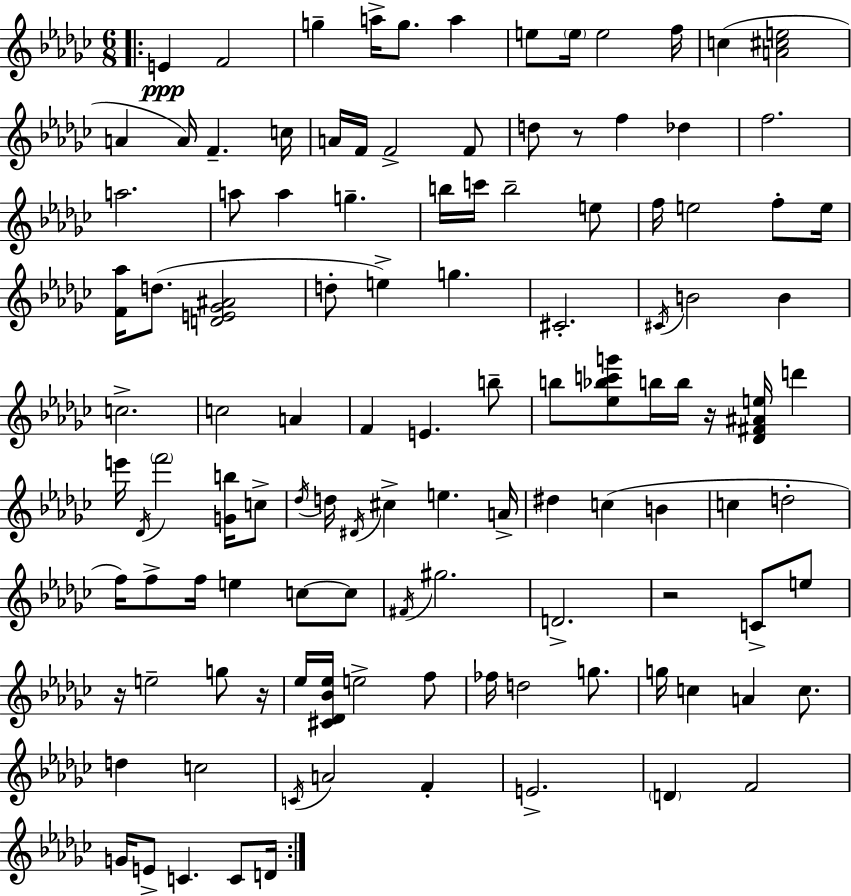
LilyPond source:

{
  \clef treble
  \numericTimeSignature
  \time 6/8
  \key ees \minor
  \repeat volta 2 { \bar ".|:" e'4\ppp f'2 | g''4-- a''16-> g''8. a''4 | e''8 \parenthesize e''16 e''2 f''16 | c''4( <a' cis'' e''>2 | \break a'4 a'16) f'4.-- c''16 | a'16 f'16 f'2-> f'8 | d''8 r8 f''4 des''4 | f''2. | \break a''2. | a''8 a''4 g''4.-- | b''16 c'''16 b''2-- e''8 | f''16 e''2 f''8-. e''16 | \break <f' aes''>16 d''8.( <d' e' ges' ais'>2 | d''8-. e''4->) g''4. | cis'2.-. | \acciaccatura { cis'16 } b'2 b'4 | \break c''2.-> | c''2 a'4 | f'4 e'4. b''8-- | b''8 <ees'' bes'' c''' g'''>8 b''16 b''16 r16 <des' fis' ais' e''>16 d'''4 | \break e'''16 \acciaccatura { des'16 } \parenthesize f'''2 <g' b''>16 c''8-> | \acciaccatura { des''16 } d''16 \acciaccatura { dis'16 } cis''4-> e''4. a'16-> | dis''4 c''4( b'4 | c''4 d''2-. | \break f''16) f''8-> f''16 e''4 c''8~ c''8 | \acciaccatura { fis'16 } gis''2. | d'2.-> | r2 c'8-> e''8 | \break r16 e''2-- g''8 r16 | ees''16 <cis' des' bes' ees''>16 e''2-> f''8 | fes''16 d''2 g''8. | g''16 c''4 a'4 c''8. | \break d''4 c''2 | \acciaccatura { c'16 } a'2 f'4-. | e'2.-> | \parenthesize d'4 f'2 | \break g'16 e'8-> c'4. c'8 d'16 | }
}